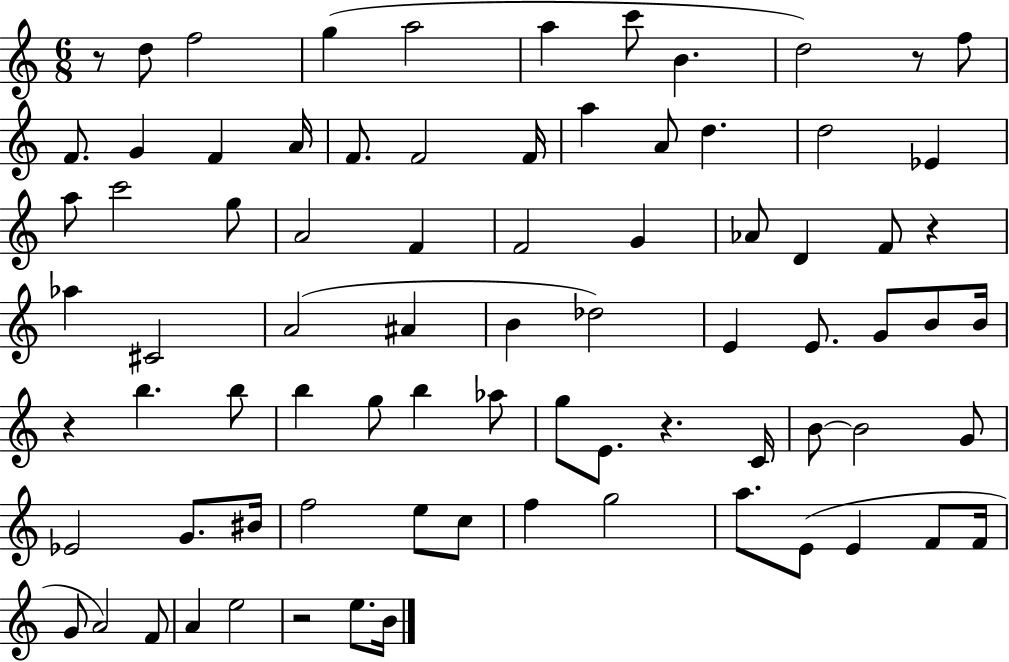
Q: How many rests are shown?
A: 6